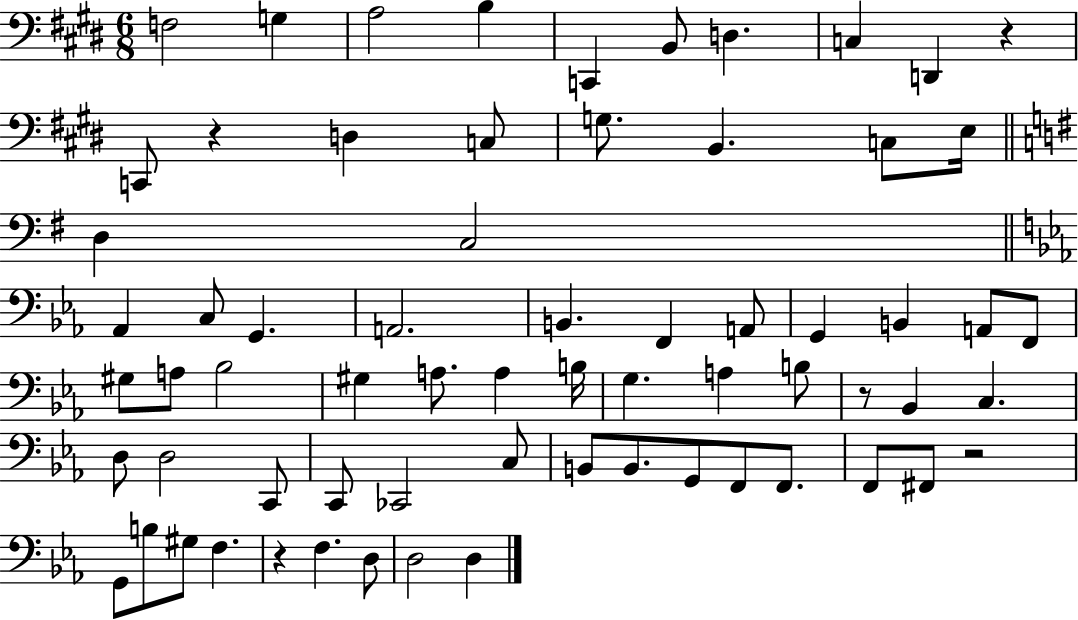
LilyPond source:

{
  \clef bass
  \numericTimeSignature
  \time 6/8
  \key e \major
  f2 g4 | a2 b4 | c,4 b,8 d4. | c4 d,4 r4 | \break c,8 r4 d4 c8 | g8. b,4. c8 e16 | \bar "||" \break \key g \major d4 c2 | \bar "||" \break \key c \minor aes,4 c8 g,4. | a,2. | b,4. f,4 a,8 | g,4 b,4 a,8 f,8 | \break gis8 a8 bes2 | gis4 a8. a4 b16 | g4. a4 b8 | r8 bes,4 c4. | \break d8 d2 c,8 | c,8 ces,2 c8 | b,8 b,8. g,8 f,8 f,8. | f,8 fis,8 r2 | \break g,8 b8 gis8 f4. | r4 f4. d8 | d2 d4 | \bar "|."
}